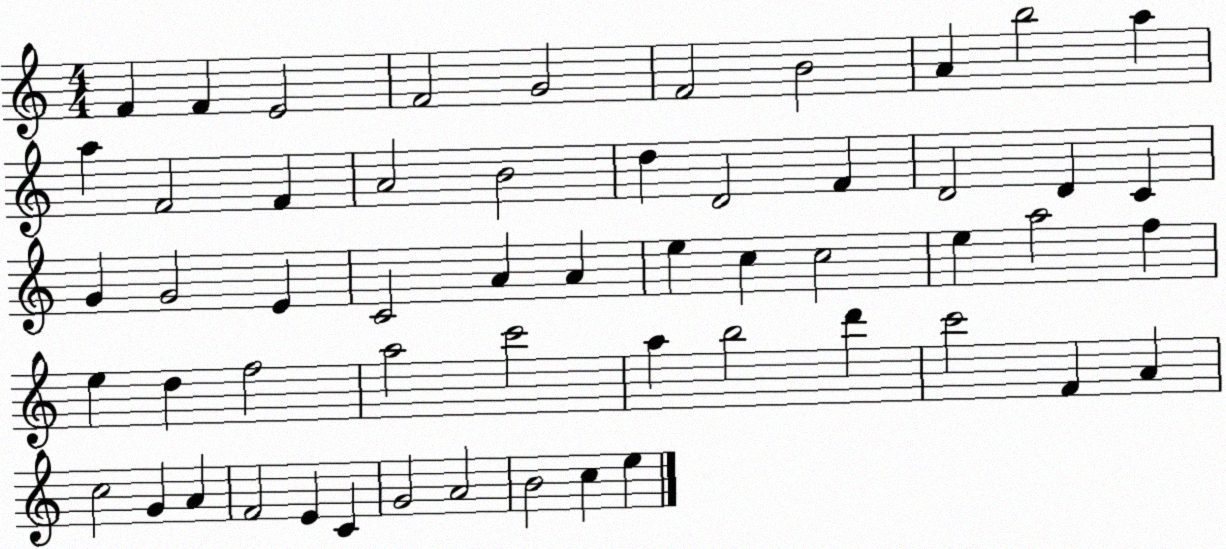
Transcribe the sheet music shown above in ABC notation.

X:1
T:
M:4/4
L:1/8
K:C
F2 F2 E4 | F4 G4 | F4 B4 | A2 b4 a2 |
a2 F4 F2 | A4 B4 | d2 D4 F2 | D4 D2 C2 |
G2 G4 E2 | C4 A2 A2 | e2 c2 c4 | e2 a4 f2 |
e2 d2 f4 | a4 c'4 | a2 b4 d'2 | c'4 F2 A2 |
c4 G2 A2 | F4 E2 C2 | G4 A4 | B4 c2 e2 |]